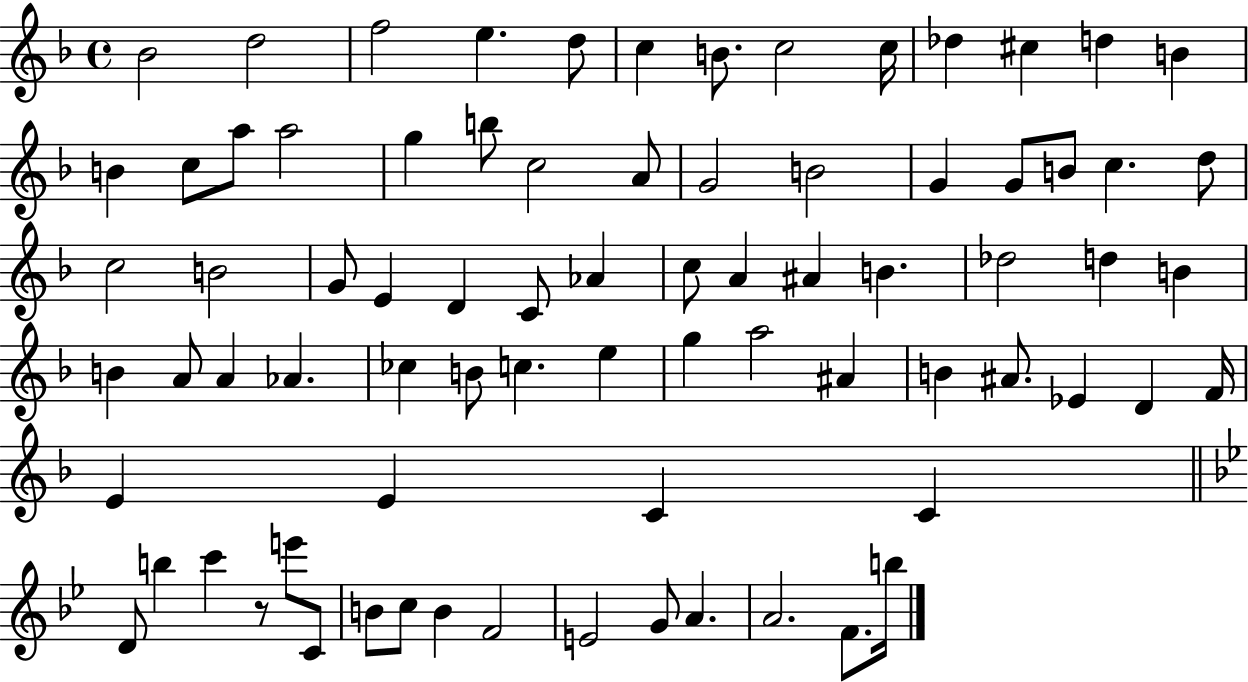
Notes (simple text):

Bb4/h D5/h F5/h E5/q. D5/e C5/q B4/e. C5/h C5/s Db5/q C#5/q D5/q B4/q B4/q C5/e A5/e A5/h G5/q B5/e C5/h A4/e G4/h B4/h G4/q G4/e B4/e C5/q. D5/e C5/h B4/h G4/e E4/q D4/q C4/e Ab4/q C5/e A4/q A#4/q B4/q. Db5/h D5/q B4/q B4/q A4/e A4/q Ab4/q. Cb5/q B4/e C5/q. E5/q G5/q A5/h A#4/q B4/q A#4/e. Eb4/q D4/q F4/s E4/q E4/q C4/q C4/q D4/e B5/q C6/q R/e E6/e C4/e B4/e C5/e B4/q F4/h E4/h G4/e A4/q. A4/h. F4/e. B5/s